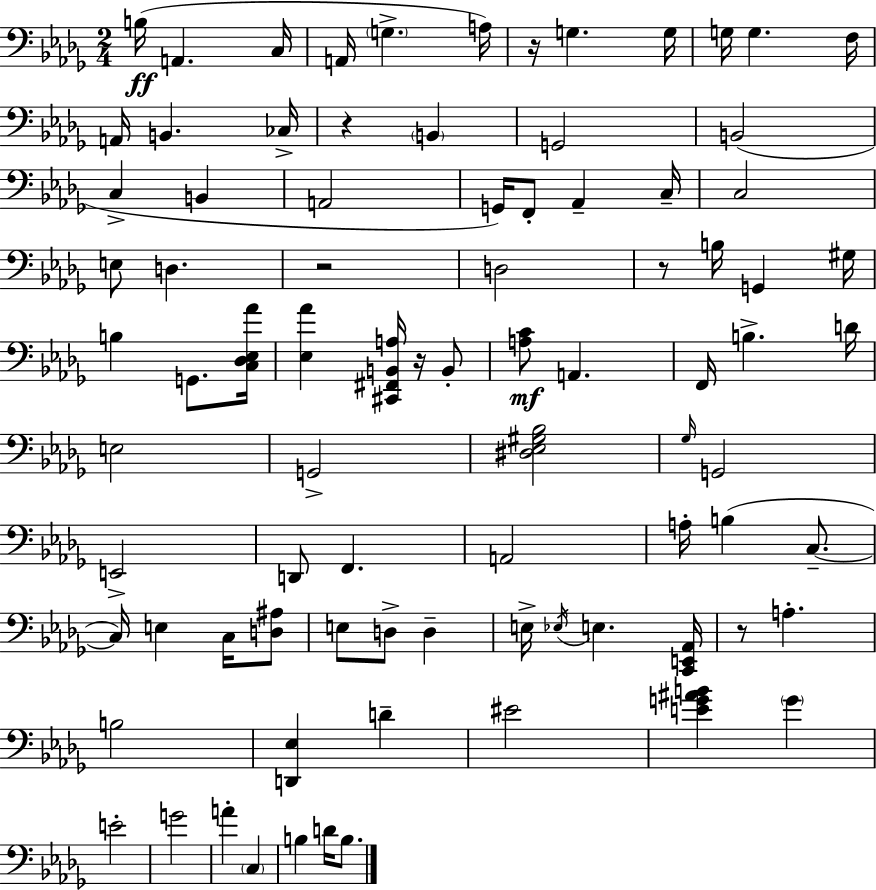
B3/s A2/q. C3/s A2/s G3/q. A3/s R/s G3/q. G3/s G3/s G3/q. F3/s A2/s B2/q. Cb3/s R/q B2/q G2/h B2/h C3/q B2/q A2/h G2/s F2/e Ab2/q C3/s C3/h E3/e D3/q. R/h D3/h R/e B3/s G2/q G#3/s B3/q G2/e. [C3,Db3,Eb3,Ab4]/s [Eb3,Ab4]/q [C#2,F#2,B2,A3]/s R/s B2/e [A3,C4]/e A2/q. F2/s B3/q. D4/s E3/h G2/h [D#3,Eb3,G#3,Bb3]/h {Gb3/s} G2/h E2/h D2/e F2/q. A2/h A3/s B3/q C3/e. C3/s E3/q C3/s [D3,A#3]/e E3/e D3/e D3/q E3/s {Eb3/s} E3/q. [C2,E2,Ab2]/s R/e A3/q. B3/h [D2,Eb3]/q D4/q E#4/h [E4,G4,A#4,B4]/q G4/q E4/h G4/h A4/q C3/q B3/q D4/s B3/e.